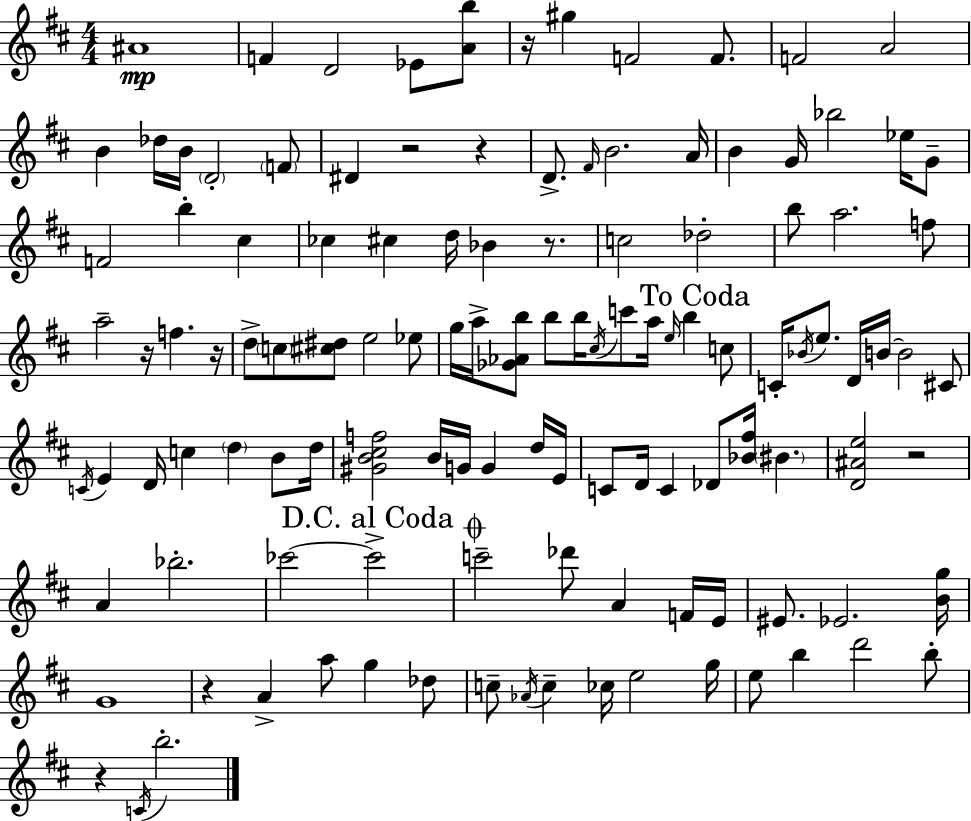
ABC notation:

X:1
T:
M:4/4
L:1/8
K:D
!mp!^A8 | =F2 D4 _E [Ab] | z/2 ^g2 =F4 =F3/2 | =F4 A4 |
B2 _d/2 B/2 .=D4 =F | ^D2 z4 z2 | !accent!D3/2 {F/2} B6 A/2 | B2 G/2 _b4 _e/2 !tenuto!G |
=F4 .b2 c2 | _c2 ^c2 d/2 _B2 z3/2 | =c4 ._d4 | b a6 =f |
!tenuto!a4 z/2 =f3 z/2 | !accent!d =c [^c^d] e4 _e | g/2 !accent!a/2 [_G_Ab] b b/2 {/c/2} =c' =a/2 {e/2} b2 =c "^To Coda"| .=C/2 {/_B/2} e3/2 D/2 =B/2- =B4 ^C |
{/=C/2} E2 D/2 =c2 d2 B d/2 | [^GBc=f]4 B/2 =G/2 =G2 d/2 E/2 | =C D/2 =C2 _D [_Bf]/2 ^B3 | [D^Ae]4 z4 |
A2 ._b6 | _c'4- !accent!_c'4 "^D.C. al Coda"| !coda!!tenuto!=c'4 _d' A2 =F/2 E/2 | ^E3/2 _E6 [Bg]/2 |
G8 | z2 !accent!A2 a g2 _d | !tenuto!=c {/_A/2} !tenuto!=c2 _c/2 e4 g/2 | e b2 d'4 .b |
z2 {/=C/2} .b6 |]